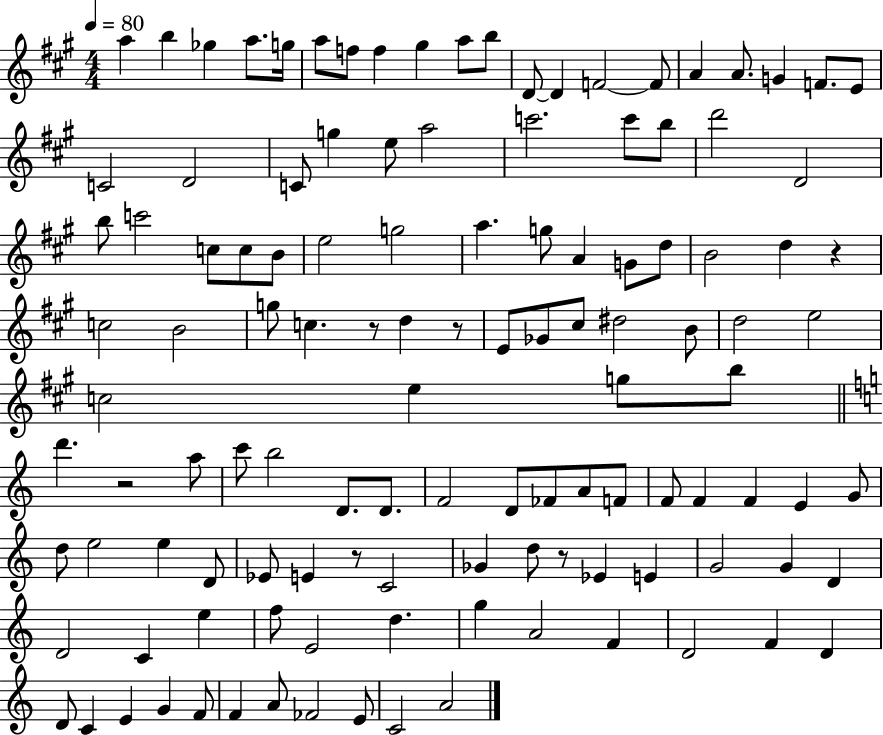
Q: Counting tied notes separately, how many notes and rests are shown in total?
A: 120